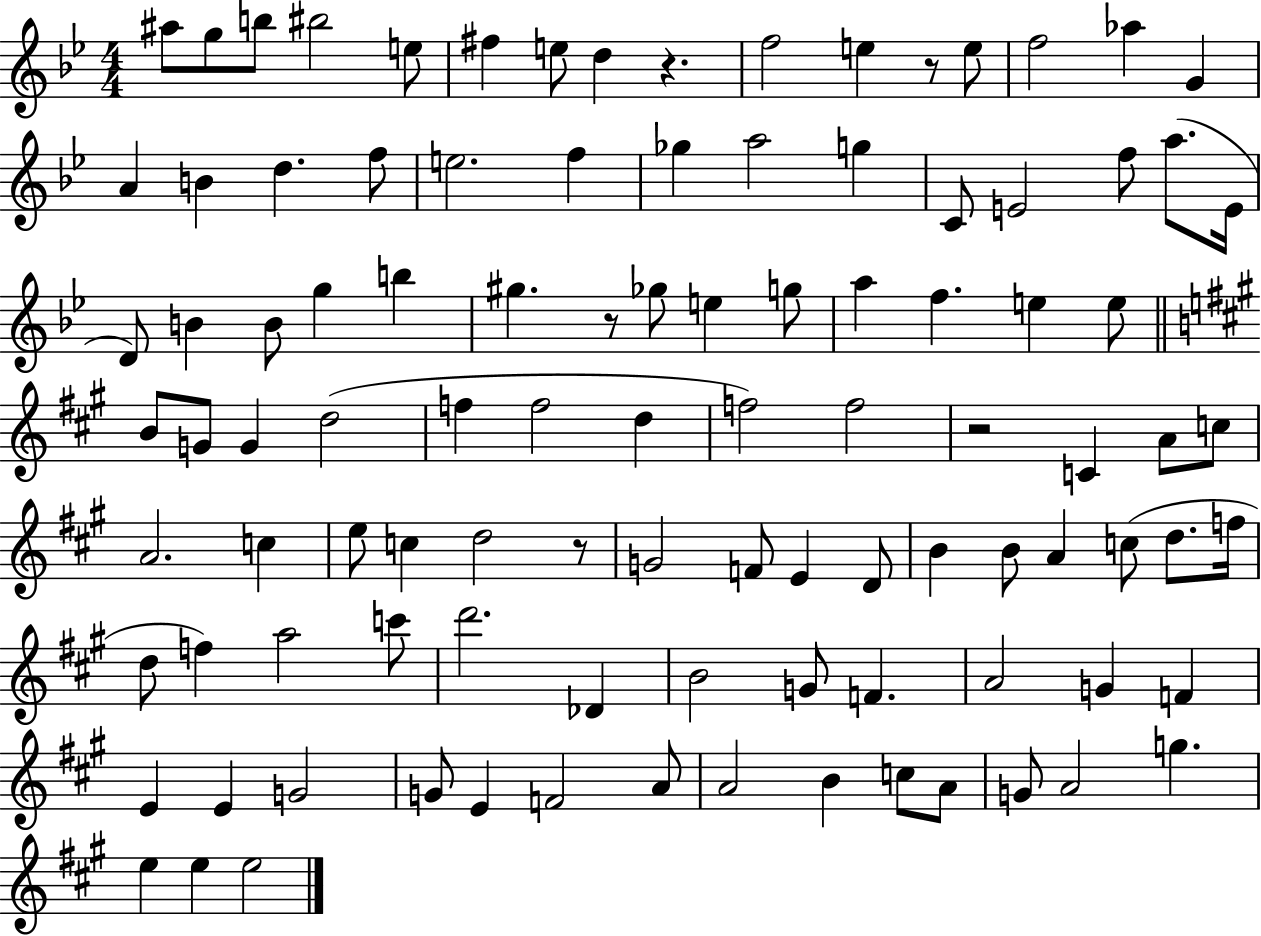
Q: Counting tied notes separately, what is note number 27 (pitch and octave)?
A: A5